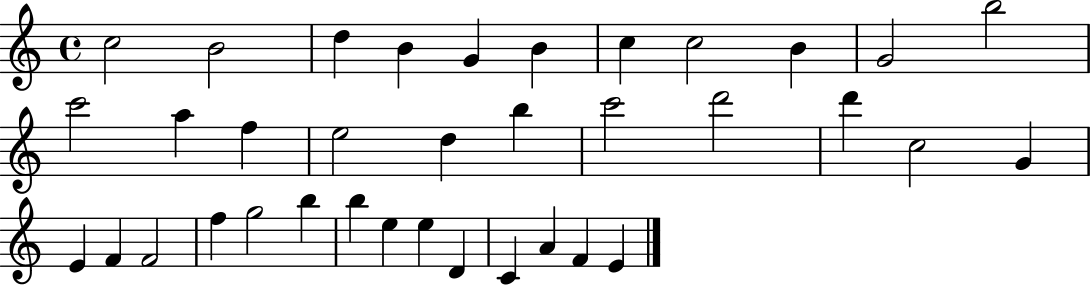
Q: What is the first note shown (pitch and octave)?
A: C5